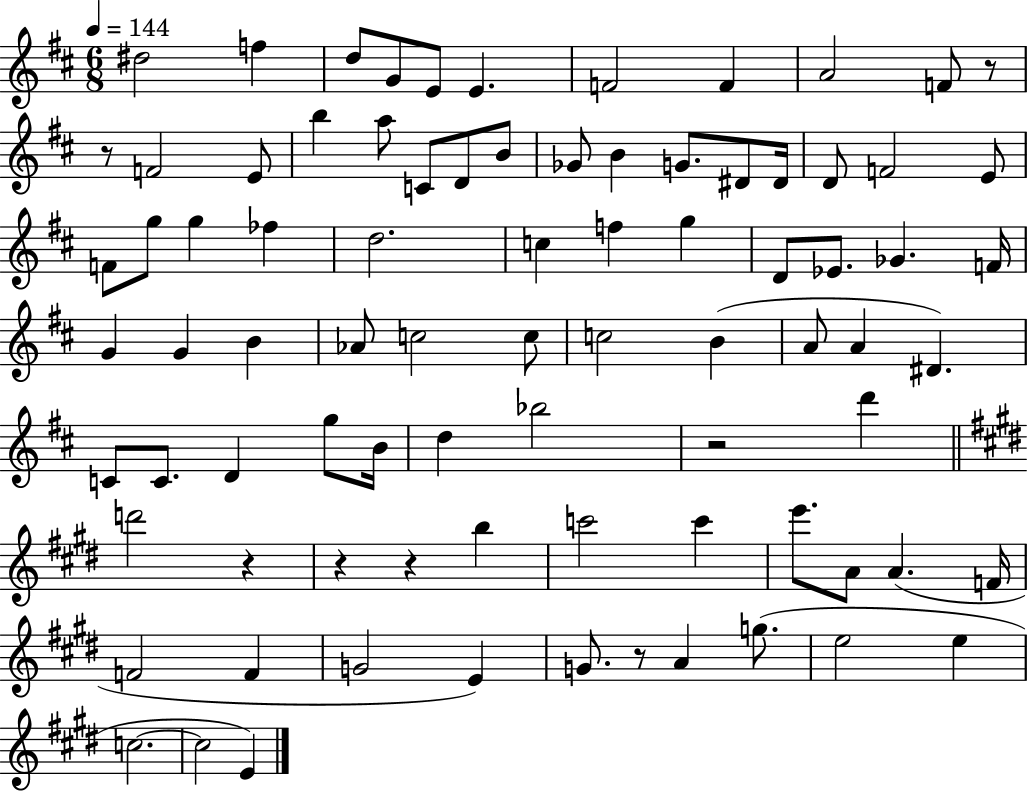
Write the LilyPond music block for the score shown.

{
  \clef treble
  \numericTimeSignature
  \time 6/8
  \key d \major
  \tempo 4 = 144
  dis''2 f''4 | d''8 g'8 e'8 e'4. | f'2 f'4 | a'2 f'8 r8 | \break r8 f'2 e'8 | b''4 a''8 c'8 d'8 b'8 | ges'8 b'4 g'8. dis'8 dis'16 | d'8 f'2 e'8 | \break f'8 g''8 g''4 fes''4 | d''2. | c''4 f''4 g''4 | d'8 ees'8. ges'4. f'16 | \break g'4 g'4 b'4 | aes'8 c''2 c''8 | c''2 b'4( | a'8 a'4 dis'4.) | \break c'8 c'8. d'4 g''8 b'16 | d''4 bes''2 | r2 d'''4 | \bar "||" \break \key e \major d'''2 r4 | r4 r4 b''4 | c'''2 c'''4 | e'''8. a'8 a'4.( f'16 | \break f'2 f'4 | g'2 e'4) | g'8. r8 a'4 g''8.( | e''2 e''4 | \break c''2.~ | c''2 e'4) | \bar "|."
}